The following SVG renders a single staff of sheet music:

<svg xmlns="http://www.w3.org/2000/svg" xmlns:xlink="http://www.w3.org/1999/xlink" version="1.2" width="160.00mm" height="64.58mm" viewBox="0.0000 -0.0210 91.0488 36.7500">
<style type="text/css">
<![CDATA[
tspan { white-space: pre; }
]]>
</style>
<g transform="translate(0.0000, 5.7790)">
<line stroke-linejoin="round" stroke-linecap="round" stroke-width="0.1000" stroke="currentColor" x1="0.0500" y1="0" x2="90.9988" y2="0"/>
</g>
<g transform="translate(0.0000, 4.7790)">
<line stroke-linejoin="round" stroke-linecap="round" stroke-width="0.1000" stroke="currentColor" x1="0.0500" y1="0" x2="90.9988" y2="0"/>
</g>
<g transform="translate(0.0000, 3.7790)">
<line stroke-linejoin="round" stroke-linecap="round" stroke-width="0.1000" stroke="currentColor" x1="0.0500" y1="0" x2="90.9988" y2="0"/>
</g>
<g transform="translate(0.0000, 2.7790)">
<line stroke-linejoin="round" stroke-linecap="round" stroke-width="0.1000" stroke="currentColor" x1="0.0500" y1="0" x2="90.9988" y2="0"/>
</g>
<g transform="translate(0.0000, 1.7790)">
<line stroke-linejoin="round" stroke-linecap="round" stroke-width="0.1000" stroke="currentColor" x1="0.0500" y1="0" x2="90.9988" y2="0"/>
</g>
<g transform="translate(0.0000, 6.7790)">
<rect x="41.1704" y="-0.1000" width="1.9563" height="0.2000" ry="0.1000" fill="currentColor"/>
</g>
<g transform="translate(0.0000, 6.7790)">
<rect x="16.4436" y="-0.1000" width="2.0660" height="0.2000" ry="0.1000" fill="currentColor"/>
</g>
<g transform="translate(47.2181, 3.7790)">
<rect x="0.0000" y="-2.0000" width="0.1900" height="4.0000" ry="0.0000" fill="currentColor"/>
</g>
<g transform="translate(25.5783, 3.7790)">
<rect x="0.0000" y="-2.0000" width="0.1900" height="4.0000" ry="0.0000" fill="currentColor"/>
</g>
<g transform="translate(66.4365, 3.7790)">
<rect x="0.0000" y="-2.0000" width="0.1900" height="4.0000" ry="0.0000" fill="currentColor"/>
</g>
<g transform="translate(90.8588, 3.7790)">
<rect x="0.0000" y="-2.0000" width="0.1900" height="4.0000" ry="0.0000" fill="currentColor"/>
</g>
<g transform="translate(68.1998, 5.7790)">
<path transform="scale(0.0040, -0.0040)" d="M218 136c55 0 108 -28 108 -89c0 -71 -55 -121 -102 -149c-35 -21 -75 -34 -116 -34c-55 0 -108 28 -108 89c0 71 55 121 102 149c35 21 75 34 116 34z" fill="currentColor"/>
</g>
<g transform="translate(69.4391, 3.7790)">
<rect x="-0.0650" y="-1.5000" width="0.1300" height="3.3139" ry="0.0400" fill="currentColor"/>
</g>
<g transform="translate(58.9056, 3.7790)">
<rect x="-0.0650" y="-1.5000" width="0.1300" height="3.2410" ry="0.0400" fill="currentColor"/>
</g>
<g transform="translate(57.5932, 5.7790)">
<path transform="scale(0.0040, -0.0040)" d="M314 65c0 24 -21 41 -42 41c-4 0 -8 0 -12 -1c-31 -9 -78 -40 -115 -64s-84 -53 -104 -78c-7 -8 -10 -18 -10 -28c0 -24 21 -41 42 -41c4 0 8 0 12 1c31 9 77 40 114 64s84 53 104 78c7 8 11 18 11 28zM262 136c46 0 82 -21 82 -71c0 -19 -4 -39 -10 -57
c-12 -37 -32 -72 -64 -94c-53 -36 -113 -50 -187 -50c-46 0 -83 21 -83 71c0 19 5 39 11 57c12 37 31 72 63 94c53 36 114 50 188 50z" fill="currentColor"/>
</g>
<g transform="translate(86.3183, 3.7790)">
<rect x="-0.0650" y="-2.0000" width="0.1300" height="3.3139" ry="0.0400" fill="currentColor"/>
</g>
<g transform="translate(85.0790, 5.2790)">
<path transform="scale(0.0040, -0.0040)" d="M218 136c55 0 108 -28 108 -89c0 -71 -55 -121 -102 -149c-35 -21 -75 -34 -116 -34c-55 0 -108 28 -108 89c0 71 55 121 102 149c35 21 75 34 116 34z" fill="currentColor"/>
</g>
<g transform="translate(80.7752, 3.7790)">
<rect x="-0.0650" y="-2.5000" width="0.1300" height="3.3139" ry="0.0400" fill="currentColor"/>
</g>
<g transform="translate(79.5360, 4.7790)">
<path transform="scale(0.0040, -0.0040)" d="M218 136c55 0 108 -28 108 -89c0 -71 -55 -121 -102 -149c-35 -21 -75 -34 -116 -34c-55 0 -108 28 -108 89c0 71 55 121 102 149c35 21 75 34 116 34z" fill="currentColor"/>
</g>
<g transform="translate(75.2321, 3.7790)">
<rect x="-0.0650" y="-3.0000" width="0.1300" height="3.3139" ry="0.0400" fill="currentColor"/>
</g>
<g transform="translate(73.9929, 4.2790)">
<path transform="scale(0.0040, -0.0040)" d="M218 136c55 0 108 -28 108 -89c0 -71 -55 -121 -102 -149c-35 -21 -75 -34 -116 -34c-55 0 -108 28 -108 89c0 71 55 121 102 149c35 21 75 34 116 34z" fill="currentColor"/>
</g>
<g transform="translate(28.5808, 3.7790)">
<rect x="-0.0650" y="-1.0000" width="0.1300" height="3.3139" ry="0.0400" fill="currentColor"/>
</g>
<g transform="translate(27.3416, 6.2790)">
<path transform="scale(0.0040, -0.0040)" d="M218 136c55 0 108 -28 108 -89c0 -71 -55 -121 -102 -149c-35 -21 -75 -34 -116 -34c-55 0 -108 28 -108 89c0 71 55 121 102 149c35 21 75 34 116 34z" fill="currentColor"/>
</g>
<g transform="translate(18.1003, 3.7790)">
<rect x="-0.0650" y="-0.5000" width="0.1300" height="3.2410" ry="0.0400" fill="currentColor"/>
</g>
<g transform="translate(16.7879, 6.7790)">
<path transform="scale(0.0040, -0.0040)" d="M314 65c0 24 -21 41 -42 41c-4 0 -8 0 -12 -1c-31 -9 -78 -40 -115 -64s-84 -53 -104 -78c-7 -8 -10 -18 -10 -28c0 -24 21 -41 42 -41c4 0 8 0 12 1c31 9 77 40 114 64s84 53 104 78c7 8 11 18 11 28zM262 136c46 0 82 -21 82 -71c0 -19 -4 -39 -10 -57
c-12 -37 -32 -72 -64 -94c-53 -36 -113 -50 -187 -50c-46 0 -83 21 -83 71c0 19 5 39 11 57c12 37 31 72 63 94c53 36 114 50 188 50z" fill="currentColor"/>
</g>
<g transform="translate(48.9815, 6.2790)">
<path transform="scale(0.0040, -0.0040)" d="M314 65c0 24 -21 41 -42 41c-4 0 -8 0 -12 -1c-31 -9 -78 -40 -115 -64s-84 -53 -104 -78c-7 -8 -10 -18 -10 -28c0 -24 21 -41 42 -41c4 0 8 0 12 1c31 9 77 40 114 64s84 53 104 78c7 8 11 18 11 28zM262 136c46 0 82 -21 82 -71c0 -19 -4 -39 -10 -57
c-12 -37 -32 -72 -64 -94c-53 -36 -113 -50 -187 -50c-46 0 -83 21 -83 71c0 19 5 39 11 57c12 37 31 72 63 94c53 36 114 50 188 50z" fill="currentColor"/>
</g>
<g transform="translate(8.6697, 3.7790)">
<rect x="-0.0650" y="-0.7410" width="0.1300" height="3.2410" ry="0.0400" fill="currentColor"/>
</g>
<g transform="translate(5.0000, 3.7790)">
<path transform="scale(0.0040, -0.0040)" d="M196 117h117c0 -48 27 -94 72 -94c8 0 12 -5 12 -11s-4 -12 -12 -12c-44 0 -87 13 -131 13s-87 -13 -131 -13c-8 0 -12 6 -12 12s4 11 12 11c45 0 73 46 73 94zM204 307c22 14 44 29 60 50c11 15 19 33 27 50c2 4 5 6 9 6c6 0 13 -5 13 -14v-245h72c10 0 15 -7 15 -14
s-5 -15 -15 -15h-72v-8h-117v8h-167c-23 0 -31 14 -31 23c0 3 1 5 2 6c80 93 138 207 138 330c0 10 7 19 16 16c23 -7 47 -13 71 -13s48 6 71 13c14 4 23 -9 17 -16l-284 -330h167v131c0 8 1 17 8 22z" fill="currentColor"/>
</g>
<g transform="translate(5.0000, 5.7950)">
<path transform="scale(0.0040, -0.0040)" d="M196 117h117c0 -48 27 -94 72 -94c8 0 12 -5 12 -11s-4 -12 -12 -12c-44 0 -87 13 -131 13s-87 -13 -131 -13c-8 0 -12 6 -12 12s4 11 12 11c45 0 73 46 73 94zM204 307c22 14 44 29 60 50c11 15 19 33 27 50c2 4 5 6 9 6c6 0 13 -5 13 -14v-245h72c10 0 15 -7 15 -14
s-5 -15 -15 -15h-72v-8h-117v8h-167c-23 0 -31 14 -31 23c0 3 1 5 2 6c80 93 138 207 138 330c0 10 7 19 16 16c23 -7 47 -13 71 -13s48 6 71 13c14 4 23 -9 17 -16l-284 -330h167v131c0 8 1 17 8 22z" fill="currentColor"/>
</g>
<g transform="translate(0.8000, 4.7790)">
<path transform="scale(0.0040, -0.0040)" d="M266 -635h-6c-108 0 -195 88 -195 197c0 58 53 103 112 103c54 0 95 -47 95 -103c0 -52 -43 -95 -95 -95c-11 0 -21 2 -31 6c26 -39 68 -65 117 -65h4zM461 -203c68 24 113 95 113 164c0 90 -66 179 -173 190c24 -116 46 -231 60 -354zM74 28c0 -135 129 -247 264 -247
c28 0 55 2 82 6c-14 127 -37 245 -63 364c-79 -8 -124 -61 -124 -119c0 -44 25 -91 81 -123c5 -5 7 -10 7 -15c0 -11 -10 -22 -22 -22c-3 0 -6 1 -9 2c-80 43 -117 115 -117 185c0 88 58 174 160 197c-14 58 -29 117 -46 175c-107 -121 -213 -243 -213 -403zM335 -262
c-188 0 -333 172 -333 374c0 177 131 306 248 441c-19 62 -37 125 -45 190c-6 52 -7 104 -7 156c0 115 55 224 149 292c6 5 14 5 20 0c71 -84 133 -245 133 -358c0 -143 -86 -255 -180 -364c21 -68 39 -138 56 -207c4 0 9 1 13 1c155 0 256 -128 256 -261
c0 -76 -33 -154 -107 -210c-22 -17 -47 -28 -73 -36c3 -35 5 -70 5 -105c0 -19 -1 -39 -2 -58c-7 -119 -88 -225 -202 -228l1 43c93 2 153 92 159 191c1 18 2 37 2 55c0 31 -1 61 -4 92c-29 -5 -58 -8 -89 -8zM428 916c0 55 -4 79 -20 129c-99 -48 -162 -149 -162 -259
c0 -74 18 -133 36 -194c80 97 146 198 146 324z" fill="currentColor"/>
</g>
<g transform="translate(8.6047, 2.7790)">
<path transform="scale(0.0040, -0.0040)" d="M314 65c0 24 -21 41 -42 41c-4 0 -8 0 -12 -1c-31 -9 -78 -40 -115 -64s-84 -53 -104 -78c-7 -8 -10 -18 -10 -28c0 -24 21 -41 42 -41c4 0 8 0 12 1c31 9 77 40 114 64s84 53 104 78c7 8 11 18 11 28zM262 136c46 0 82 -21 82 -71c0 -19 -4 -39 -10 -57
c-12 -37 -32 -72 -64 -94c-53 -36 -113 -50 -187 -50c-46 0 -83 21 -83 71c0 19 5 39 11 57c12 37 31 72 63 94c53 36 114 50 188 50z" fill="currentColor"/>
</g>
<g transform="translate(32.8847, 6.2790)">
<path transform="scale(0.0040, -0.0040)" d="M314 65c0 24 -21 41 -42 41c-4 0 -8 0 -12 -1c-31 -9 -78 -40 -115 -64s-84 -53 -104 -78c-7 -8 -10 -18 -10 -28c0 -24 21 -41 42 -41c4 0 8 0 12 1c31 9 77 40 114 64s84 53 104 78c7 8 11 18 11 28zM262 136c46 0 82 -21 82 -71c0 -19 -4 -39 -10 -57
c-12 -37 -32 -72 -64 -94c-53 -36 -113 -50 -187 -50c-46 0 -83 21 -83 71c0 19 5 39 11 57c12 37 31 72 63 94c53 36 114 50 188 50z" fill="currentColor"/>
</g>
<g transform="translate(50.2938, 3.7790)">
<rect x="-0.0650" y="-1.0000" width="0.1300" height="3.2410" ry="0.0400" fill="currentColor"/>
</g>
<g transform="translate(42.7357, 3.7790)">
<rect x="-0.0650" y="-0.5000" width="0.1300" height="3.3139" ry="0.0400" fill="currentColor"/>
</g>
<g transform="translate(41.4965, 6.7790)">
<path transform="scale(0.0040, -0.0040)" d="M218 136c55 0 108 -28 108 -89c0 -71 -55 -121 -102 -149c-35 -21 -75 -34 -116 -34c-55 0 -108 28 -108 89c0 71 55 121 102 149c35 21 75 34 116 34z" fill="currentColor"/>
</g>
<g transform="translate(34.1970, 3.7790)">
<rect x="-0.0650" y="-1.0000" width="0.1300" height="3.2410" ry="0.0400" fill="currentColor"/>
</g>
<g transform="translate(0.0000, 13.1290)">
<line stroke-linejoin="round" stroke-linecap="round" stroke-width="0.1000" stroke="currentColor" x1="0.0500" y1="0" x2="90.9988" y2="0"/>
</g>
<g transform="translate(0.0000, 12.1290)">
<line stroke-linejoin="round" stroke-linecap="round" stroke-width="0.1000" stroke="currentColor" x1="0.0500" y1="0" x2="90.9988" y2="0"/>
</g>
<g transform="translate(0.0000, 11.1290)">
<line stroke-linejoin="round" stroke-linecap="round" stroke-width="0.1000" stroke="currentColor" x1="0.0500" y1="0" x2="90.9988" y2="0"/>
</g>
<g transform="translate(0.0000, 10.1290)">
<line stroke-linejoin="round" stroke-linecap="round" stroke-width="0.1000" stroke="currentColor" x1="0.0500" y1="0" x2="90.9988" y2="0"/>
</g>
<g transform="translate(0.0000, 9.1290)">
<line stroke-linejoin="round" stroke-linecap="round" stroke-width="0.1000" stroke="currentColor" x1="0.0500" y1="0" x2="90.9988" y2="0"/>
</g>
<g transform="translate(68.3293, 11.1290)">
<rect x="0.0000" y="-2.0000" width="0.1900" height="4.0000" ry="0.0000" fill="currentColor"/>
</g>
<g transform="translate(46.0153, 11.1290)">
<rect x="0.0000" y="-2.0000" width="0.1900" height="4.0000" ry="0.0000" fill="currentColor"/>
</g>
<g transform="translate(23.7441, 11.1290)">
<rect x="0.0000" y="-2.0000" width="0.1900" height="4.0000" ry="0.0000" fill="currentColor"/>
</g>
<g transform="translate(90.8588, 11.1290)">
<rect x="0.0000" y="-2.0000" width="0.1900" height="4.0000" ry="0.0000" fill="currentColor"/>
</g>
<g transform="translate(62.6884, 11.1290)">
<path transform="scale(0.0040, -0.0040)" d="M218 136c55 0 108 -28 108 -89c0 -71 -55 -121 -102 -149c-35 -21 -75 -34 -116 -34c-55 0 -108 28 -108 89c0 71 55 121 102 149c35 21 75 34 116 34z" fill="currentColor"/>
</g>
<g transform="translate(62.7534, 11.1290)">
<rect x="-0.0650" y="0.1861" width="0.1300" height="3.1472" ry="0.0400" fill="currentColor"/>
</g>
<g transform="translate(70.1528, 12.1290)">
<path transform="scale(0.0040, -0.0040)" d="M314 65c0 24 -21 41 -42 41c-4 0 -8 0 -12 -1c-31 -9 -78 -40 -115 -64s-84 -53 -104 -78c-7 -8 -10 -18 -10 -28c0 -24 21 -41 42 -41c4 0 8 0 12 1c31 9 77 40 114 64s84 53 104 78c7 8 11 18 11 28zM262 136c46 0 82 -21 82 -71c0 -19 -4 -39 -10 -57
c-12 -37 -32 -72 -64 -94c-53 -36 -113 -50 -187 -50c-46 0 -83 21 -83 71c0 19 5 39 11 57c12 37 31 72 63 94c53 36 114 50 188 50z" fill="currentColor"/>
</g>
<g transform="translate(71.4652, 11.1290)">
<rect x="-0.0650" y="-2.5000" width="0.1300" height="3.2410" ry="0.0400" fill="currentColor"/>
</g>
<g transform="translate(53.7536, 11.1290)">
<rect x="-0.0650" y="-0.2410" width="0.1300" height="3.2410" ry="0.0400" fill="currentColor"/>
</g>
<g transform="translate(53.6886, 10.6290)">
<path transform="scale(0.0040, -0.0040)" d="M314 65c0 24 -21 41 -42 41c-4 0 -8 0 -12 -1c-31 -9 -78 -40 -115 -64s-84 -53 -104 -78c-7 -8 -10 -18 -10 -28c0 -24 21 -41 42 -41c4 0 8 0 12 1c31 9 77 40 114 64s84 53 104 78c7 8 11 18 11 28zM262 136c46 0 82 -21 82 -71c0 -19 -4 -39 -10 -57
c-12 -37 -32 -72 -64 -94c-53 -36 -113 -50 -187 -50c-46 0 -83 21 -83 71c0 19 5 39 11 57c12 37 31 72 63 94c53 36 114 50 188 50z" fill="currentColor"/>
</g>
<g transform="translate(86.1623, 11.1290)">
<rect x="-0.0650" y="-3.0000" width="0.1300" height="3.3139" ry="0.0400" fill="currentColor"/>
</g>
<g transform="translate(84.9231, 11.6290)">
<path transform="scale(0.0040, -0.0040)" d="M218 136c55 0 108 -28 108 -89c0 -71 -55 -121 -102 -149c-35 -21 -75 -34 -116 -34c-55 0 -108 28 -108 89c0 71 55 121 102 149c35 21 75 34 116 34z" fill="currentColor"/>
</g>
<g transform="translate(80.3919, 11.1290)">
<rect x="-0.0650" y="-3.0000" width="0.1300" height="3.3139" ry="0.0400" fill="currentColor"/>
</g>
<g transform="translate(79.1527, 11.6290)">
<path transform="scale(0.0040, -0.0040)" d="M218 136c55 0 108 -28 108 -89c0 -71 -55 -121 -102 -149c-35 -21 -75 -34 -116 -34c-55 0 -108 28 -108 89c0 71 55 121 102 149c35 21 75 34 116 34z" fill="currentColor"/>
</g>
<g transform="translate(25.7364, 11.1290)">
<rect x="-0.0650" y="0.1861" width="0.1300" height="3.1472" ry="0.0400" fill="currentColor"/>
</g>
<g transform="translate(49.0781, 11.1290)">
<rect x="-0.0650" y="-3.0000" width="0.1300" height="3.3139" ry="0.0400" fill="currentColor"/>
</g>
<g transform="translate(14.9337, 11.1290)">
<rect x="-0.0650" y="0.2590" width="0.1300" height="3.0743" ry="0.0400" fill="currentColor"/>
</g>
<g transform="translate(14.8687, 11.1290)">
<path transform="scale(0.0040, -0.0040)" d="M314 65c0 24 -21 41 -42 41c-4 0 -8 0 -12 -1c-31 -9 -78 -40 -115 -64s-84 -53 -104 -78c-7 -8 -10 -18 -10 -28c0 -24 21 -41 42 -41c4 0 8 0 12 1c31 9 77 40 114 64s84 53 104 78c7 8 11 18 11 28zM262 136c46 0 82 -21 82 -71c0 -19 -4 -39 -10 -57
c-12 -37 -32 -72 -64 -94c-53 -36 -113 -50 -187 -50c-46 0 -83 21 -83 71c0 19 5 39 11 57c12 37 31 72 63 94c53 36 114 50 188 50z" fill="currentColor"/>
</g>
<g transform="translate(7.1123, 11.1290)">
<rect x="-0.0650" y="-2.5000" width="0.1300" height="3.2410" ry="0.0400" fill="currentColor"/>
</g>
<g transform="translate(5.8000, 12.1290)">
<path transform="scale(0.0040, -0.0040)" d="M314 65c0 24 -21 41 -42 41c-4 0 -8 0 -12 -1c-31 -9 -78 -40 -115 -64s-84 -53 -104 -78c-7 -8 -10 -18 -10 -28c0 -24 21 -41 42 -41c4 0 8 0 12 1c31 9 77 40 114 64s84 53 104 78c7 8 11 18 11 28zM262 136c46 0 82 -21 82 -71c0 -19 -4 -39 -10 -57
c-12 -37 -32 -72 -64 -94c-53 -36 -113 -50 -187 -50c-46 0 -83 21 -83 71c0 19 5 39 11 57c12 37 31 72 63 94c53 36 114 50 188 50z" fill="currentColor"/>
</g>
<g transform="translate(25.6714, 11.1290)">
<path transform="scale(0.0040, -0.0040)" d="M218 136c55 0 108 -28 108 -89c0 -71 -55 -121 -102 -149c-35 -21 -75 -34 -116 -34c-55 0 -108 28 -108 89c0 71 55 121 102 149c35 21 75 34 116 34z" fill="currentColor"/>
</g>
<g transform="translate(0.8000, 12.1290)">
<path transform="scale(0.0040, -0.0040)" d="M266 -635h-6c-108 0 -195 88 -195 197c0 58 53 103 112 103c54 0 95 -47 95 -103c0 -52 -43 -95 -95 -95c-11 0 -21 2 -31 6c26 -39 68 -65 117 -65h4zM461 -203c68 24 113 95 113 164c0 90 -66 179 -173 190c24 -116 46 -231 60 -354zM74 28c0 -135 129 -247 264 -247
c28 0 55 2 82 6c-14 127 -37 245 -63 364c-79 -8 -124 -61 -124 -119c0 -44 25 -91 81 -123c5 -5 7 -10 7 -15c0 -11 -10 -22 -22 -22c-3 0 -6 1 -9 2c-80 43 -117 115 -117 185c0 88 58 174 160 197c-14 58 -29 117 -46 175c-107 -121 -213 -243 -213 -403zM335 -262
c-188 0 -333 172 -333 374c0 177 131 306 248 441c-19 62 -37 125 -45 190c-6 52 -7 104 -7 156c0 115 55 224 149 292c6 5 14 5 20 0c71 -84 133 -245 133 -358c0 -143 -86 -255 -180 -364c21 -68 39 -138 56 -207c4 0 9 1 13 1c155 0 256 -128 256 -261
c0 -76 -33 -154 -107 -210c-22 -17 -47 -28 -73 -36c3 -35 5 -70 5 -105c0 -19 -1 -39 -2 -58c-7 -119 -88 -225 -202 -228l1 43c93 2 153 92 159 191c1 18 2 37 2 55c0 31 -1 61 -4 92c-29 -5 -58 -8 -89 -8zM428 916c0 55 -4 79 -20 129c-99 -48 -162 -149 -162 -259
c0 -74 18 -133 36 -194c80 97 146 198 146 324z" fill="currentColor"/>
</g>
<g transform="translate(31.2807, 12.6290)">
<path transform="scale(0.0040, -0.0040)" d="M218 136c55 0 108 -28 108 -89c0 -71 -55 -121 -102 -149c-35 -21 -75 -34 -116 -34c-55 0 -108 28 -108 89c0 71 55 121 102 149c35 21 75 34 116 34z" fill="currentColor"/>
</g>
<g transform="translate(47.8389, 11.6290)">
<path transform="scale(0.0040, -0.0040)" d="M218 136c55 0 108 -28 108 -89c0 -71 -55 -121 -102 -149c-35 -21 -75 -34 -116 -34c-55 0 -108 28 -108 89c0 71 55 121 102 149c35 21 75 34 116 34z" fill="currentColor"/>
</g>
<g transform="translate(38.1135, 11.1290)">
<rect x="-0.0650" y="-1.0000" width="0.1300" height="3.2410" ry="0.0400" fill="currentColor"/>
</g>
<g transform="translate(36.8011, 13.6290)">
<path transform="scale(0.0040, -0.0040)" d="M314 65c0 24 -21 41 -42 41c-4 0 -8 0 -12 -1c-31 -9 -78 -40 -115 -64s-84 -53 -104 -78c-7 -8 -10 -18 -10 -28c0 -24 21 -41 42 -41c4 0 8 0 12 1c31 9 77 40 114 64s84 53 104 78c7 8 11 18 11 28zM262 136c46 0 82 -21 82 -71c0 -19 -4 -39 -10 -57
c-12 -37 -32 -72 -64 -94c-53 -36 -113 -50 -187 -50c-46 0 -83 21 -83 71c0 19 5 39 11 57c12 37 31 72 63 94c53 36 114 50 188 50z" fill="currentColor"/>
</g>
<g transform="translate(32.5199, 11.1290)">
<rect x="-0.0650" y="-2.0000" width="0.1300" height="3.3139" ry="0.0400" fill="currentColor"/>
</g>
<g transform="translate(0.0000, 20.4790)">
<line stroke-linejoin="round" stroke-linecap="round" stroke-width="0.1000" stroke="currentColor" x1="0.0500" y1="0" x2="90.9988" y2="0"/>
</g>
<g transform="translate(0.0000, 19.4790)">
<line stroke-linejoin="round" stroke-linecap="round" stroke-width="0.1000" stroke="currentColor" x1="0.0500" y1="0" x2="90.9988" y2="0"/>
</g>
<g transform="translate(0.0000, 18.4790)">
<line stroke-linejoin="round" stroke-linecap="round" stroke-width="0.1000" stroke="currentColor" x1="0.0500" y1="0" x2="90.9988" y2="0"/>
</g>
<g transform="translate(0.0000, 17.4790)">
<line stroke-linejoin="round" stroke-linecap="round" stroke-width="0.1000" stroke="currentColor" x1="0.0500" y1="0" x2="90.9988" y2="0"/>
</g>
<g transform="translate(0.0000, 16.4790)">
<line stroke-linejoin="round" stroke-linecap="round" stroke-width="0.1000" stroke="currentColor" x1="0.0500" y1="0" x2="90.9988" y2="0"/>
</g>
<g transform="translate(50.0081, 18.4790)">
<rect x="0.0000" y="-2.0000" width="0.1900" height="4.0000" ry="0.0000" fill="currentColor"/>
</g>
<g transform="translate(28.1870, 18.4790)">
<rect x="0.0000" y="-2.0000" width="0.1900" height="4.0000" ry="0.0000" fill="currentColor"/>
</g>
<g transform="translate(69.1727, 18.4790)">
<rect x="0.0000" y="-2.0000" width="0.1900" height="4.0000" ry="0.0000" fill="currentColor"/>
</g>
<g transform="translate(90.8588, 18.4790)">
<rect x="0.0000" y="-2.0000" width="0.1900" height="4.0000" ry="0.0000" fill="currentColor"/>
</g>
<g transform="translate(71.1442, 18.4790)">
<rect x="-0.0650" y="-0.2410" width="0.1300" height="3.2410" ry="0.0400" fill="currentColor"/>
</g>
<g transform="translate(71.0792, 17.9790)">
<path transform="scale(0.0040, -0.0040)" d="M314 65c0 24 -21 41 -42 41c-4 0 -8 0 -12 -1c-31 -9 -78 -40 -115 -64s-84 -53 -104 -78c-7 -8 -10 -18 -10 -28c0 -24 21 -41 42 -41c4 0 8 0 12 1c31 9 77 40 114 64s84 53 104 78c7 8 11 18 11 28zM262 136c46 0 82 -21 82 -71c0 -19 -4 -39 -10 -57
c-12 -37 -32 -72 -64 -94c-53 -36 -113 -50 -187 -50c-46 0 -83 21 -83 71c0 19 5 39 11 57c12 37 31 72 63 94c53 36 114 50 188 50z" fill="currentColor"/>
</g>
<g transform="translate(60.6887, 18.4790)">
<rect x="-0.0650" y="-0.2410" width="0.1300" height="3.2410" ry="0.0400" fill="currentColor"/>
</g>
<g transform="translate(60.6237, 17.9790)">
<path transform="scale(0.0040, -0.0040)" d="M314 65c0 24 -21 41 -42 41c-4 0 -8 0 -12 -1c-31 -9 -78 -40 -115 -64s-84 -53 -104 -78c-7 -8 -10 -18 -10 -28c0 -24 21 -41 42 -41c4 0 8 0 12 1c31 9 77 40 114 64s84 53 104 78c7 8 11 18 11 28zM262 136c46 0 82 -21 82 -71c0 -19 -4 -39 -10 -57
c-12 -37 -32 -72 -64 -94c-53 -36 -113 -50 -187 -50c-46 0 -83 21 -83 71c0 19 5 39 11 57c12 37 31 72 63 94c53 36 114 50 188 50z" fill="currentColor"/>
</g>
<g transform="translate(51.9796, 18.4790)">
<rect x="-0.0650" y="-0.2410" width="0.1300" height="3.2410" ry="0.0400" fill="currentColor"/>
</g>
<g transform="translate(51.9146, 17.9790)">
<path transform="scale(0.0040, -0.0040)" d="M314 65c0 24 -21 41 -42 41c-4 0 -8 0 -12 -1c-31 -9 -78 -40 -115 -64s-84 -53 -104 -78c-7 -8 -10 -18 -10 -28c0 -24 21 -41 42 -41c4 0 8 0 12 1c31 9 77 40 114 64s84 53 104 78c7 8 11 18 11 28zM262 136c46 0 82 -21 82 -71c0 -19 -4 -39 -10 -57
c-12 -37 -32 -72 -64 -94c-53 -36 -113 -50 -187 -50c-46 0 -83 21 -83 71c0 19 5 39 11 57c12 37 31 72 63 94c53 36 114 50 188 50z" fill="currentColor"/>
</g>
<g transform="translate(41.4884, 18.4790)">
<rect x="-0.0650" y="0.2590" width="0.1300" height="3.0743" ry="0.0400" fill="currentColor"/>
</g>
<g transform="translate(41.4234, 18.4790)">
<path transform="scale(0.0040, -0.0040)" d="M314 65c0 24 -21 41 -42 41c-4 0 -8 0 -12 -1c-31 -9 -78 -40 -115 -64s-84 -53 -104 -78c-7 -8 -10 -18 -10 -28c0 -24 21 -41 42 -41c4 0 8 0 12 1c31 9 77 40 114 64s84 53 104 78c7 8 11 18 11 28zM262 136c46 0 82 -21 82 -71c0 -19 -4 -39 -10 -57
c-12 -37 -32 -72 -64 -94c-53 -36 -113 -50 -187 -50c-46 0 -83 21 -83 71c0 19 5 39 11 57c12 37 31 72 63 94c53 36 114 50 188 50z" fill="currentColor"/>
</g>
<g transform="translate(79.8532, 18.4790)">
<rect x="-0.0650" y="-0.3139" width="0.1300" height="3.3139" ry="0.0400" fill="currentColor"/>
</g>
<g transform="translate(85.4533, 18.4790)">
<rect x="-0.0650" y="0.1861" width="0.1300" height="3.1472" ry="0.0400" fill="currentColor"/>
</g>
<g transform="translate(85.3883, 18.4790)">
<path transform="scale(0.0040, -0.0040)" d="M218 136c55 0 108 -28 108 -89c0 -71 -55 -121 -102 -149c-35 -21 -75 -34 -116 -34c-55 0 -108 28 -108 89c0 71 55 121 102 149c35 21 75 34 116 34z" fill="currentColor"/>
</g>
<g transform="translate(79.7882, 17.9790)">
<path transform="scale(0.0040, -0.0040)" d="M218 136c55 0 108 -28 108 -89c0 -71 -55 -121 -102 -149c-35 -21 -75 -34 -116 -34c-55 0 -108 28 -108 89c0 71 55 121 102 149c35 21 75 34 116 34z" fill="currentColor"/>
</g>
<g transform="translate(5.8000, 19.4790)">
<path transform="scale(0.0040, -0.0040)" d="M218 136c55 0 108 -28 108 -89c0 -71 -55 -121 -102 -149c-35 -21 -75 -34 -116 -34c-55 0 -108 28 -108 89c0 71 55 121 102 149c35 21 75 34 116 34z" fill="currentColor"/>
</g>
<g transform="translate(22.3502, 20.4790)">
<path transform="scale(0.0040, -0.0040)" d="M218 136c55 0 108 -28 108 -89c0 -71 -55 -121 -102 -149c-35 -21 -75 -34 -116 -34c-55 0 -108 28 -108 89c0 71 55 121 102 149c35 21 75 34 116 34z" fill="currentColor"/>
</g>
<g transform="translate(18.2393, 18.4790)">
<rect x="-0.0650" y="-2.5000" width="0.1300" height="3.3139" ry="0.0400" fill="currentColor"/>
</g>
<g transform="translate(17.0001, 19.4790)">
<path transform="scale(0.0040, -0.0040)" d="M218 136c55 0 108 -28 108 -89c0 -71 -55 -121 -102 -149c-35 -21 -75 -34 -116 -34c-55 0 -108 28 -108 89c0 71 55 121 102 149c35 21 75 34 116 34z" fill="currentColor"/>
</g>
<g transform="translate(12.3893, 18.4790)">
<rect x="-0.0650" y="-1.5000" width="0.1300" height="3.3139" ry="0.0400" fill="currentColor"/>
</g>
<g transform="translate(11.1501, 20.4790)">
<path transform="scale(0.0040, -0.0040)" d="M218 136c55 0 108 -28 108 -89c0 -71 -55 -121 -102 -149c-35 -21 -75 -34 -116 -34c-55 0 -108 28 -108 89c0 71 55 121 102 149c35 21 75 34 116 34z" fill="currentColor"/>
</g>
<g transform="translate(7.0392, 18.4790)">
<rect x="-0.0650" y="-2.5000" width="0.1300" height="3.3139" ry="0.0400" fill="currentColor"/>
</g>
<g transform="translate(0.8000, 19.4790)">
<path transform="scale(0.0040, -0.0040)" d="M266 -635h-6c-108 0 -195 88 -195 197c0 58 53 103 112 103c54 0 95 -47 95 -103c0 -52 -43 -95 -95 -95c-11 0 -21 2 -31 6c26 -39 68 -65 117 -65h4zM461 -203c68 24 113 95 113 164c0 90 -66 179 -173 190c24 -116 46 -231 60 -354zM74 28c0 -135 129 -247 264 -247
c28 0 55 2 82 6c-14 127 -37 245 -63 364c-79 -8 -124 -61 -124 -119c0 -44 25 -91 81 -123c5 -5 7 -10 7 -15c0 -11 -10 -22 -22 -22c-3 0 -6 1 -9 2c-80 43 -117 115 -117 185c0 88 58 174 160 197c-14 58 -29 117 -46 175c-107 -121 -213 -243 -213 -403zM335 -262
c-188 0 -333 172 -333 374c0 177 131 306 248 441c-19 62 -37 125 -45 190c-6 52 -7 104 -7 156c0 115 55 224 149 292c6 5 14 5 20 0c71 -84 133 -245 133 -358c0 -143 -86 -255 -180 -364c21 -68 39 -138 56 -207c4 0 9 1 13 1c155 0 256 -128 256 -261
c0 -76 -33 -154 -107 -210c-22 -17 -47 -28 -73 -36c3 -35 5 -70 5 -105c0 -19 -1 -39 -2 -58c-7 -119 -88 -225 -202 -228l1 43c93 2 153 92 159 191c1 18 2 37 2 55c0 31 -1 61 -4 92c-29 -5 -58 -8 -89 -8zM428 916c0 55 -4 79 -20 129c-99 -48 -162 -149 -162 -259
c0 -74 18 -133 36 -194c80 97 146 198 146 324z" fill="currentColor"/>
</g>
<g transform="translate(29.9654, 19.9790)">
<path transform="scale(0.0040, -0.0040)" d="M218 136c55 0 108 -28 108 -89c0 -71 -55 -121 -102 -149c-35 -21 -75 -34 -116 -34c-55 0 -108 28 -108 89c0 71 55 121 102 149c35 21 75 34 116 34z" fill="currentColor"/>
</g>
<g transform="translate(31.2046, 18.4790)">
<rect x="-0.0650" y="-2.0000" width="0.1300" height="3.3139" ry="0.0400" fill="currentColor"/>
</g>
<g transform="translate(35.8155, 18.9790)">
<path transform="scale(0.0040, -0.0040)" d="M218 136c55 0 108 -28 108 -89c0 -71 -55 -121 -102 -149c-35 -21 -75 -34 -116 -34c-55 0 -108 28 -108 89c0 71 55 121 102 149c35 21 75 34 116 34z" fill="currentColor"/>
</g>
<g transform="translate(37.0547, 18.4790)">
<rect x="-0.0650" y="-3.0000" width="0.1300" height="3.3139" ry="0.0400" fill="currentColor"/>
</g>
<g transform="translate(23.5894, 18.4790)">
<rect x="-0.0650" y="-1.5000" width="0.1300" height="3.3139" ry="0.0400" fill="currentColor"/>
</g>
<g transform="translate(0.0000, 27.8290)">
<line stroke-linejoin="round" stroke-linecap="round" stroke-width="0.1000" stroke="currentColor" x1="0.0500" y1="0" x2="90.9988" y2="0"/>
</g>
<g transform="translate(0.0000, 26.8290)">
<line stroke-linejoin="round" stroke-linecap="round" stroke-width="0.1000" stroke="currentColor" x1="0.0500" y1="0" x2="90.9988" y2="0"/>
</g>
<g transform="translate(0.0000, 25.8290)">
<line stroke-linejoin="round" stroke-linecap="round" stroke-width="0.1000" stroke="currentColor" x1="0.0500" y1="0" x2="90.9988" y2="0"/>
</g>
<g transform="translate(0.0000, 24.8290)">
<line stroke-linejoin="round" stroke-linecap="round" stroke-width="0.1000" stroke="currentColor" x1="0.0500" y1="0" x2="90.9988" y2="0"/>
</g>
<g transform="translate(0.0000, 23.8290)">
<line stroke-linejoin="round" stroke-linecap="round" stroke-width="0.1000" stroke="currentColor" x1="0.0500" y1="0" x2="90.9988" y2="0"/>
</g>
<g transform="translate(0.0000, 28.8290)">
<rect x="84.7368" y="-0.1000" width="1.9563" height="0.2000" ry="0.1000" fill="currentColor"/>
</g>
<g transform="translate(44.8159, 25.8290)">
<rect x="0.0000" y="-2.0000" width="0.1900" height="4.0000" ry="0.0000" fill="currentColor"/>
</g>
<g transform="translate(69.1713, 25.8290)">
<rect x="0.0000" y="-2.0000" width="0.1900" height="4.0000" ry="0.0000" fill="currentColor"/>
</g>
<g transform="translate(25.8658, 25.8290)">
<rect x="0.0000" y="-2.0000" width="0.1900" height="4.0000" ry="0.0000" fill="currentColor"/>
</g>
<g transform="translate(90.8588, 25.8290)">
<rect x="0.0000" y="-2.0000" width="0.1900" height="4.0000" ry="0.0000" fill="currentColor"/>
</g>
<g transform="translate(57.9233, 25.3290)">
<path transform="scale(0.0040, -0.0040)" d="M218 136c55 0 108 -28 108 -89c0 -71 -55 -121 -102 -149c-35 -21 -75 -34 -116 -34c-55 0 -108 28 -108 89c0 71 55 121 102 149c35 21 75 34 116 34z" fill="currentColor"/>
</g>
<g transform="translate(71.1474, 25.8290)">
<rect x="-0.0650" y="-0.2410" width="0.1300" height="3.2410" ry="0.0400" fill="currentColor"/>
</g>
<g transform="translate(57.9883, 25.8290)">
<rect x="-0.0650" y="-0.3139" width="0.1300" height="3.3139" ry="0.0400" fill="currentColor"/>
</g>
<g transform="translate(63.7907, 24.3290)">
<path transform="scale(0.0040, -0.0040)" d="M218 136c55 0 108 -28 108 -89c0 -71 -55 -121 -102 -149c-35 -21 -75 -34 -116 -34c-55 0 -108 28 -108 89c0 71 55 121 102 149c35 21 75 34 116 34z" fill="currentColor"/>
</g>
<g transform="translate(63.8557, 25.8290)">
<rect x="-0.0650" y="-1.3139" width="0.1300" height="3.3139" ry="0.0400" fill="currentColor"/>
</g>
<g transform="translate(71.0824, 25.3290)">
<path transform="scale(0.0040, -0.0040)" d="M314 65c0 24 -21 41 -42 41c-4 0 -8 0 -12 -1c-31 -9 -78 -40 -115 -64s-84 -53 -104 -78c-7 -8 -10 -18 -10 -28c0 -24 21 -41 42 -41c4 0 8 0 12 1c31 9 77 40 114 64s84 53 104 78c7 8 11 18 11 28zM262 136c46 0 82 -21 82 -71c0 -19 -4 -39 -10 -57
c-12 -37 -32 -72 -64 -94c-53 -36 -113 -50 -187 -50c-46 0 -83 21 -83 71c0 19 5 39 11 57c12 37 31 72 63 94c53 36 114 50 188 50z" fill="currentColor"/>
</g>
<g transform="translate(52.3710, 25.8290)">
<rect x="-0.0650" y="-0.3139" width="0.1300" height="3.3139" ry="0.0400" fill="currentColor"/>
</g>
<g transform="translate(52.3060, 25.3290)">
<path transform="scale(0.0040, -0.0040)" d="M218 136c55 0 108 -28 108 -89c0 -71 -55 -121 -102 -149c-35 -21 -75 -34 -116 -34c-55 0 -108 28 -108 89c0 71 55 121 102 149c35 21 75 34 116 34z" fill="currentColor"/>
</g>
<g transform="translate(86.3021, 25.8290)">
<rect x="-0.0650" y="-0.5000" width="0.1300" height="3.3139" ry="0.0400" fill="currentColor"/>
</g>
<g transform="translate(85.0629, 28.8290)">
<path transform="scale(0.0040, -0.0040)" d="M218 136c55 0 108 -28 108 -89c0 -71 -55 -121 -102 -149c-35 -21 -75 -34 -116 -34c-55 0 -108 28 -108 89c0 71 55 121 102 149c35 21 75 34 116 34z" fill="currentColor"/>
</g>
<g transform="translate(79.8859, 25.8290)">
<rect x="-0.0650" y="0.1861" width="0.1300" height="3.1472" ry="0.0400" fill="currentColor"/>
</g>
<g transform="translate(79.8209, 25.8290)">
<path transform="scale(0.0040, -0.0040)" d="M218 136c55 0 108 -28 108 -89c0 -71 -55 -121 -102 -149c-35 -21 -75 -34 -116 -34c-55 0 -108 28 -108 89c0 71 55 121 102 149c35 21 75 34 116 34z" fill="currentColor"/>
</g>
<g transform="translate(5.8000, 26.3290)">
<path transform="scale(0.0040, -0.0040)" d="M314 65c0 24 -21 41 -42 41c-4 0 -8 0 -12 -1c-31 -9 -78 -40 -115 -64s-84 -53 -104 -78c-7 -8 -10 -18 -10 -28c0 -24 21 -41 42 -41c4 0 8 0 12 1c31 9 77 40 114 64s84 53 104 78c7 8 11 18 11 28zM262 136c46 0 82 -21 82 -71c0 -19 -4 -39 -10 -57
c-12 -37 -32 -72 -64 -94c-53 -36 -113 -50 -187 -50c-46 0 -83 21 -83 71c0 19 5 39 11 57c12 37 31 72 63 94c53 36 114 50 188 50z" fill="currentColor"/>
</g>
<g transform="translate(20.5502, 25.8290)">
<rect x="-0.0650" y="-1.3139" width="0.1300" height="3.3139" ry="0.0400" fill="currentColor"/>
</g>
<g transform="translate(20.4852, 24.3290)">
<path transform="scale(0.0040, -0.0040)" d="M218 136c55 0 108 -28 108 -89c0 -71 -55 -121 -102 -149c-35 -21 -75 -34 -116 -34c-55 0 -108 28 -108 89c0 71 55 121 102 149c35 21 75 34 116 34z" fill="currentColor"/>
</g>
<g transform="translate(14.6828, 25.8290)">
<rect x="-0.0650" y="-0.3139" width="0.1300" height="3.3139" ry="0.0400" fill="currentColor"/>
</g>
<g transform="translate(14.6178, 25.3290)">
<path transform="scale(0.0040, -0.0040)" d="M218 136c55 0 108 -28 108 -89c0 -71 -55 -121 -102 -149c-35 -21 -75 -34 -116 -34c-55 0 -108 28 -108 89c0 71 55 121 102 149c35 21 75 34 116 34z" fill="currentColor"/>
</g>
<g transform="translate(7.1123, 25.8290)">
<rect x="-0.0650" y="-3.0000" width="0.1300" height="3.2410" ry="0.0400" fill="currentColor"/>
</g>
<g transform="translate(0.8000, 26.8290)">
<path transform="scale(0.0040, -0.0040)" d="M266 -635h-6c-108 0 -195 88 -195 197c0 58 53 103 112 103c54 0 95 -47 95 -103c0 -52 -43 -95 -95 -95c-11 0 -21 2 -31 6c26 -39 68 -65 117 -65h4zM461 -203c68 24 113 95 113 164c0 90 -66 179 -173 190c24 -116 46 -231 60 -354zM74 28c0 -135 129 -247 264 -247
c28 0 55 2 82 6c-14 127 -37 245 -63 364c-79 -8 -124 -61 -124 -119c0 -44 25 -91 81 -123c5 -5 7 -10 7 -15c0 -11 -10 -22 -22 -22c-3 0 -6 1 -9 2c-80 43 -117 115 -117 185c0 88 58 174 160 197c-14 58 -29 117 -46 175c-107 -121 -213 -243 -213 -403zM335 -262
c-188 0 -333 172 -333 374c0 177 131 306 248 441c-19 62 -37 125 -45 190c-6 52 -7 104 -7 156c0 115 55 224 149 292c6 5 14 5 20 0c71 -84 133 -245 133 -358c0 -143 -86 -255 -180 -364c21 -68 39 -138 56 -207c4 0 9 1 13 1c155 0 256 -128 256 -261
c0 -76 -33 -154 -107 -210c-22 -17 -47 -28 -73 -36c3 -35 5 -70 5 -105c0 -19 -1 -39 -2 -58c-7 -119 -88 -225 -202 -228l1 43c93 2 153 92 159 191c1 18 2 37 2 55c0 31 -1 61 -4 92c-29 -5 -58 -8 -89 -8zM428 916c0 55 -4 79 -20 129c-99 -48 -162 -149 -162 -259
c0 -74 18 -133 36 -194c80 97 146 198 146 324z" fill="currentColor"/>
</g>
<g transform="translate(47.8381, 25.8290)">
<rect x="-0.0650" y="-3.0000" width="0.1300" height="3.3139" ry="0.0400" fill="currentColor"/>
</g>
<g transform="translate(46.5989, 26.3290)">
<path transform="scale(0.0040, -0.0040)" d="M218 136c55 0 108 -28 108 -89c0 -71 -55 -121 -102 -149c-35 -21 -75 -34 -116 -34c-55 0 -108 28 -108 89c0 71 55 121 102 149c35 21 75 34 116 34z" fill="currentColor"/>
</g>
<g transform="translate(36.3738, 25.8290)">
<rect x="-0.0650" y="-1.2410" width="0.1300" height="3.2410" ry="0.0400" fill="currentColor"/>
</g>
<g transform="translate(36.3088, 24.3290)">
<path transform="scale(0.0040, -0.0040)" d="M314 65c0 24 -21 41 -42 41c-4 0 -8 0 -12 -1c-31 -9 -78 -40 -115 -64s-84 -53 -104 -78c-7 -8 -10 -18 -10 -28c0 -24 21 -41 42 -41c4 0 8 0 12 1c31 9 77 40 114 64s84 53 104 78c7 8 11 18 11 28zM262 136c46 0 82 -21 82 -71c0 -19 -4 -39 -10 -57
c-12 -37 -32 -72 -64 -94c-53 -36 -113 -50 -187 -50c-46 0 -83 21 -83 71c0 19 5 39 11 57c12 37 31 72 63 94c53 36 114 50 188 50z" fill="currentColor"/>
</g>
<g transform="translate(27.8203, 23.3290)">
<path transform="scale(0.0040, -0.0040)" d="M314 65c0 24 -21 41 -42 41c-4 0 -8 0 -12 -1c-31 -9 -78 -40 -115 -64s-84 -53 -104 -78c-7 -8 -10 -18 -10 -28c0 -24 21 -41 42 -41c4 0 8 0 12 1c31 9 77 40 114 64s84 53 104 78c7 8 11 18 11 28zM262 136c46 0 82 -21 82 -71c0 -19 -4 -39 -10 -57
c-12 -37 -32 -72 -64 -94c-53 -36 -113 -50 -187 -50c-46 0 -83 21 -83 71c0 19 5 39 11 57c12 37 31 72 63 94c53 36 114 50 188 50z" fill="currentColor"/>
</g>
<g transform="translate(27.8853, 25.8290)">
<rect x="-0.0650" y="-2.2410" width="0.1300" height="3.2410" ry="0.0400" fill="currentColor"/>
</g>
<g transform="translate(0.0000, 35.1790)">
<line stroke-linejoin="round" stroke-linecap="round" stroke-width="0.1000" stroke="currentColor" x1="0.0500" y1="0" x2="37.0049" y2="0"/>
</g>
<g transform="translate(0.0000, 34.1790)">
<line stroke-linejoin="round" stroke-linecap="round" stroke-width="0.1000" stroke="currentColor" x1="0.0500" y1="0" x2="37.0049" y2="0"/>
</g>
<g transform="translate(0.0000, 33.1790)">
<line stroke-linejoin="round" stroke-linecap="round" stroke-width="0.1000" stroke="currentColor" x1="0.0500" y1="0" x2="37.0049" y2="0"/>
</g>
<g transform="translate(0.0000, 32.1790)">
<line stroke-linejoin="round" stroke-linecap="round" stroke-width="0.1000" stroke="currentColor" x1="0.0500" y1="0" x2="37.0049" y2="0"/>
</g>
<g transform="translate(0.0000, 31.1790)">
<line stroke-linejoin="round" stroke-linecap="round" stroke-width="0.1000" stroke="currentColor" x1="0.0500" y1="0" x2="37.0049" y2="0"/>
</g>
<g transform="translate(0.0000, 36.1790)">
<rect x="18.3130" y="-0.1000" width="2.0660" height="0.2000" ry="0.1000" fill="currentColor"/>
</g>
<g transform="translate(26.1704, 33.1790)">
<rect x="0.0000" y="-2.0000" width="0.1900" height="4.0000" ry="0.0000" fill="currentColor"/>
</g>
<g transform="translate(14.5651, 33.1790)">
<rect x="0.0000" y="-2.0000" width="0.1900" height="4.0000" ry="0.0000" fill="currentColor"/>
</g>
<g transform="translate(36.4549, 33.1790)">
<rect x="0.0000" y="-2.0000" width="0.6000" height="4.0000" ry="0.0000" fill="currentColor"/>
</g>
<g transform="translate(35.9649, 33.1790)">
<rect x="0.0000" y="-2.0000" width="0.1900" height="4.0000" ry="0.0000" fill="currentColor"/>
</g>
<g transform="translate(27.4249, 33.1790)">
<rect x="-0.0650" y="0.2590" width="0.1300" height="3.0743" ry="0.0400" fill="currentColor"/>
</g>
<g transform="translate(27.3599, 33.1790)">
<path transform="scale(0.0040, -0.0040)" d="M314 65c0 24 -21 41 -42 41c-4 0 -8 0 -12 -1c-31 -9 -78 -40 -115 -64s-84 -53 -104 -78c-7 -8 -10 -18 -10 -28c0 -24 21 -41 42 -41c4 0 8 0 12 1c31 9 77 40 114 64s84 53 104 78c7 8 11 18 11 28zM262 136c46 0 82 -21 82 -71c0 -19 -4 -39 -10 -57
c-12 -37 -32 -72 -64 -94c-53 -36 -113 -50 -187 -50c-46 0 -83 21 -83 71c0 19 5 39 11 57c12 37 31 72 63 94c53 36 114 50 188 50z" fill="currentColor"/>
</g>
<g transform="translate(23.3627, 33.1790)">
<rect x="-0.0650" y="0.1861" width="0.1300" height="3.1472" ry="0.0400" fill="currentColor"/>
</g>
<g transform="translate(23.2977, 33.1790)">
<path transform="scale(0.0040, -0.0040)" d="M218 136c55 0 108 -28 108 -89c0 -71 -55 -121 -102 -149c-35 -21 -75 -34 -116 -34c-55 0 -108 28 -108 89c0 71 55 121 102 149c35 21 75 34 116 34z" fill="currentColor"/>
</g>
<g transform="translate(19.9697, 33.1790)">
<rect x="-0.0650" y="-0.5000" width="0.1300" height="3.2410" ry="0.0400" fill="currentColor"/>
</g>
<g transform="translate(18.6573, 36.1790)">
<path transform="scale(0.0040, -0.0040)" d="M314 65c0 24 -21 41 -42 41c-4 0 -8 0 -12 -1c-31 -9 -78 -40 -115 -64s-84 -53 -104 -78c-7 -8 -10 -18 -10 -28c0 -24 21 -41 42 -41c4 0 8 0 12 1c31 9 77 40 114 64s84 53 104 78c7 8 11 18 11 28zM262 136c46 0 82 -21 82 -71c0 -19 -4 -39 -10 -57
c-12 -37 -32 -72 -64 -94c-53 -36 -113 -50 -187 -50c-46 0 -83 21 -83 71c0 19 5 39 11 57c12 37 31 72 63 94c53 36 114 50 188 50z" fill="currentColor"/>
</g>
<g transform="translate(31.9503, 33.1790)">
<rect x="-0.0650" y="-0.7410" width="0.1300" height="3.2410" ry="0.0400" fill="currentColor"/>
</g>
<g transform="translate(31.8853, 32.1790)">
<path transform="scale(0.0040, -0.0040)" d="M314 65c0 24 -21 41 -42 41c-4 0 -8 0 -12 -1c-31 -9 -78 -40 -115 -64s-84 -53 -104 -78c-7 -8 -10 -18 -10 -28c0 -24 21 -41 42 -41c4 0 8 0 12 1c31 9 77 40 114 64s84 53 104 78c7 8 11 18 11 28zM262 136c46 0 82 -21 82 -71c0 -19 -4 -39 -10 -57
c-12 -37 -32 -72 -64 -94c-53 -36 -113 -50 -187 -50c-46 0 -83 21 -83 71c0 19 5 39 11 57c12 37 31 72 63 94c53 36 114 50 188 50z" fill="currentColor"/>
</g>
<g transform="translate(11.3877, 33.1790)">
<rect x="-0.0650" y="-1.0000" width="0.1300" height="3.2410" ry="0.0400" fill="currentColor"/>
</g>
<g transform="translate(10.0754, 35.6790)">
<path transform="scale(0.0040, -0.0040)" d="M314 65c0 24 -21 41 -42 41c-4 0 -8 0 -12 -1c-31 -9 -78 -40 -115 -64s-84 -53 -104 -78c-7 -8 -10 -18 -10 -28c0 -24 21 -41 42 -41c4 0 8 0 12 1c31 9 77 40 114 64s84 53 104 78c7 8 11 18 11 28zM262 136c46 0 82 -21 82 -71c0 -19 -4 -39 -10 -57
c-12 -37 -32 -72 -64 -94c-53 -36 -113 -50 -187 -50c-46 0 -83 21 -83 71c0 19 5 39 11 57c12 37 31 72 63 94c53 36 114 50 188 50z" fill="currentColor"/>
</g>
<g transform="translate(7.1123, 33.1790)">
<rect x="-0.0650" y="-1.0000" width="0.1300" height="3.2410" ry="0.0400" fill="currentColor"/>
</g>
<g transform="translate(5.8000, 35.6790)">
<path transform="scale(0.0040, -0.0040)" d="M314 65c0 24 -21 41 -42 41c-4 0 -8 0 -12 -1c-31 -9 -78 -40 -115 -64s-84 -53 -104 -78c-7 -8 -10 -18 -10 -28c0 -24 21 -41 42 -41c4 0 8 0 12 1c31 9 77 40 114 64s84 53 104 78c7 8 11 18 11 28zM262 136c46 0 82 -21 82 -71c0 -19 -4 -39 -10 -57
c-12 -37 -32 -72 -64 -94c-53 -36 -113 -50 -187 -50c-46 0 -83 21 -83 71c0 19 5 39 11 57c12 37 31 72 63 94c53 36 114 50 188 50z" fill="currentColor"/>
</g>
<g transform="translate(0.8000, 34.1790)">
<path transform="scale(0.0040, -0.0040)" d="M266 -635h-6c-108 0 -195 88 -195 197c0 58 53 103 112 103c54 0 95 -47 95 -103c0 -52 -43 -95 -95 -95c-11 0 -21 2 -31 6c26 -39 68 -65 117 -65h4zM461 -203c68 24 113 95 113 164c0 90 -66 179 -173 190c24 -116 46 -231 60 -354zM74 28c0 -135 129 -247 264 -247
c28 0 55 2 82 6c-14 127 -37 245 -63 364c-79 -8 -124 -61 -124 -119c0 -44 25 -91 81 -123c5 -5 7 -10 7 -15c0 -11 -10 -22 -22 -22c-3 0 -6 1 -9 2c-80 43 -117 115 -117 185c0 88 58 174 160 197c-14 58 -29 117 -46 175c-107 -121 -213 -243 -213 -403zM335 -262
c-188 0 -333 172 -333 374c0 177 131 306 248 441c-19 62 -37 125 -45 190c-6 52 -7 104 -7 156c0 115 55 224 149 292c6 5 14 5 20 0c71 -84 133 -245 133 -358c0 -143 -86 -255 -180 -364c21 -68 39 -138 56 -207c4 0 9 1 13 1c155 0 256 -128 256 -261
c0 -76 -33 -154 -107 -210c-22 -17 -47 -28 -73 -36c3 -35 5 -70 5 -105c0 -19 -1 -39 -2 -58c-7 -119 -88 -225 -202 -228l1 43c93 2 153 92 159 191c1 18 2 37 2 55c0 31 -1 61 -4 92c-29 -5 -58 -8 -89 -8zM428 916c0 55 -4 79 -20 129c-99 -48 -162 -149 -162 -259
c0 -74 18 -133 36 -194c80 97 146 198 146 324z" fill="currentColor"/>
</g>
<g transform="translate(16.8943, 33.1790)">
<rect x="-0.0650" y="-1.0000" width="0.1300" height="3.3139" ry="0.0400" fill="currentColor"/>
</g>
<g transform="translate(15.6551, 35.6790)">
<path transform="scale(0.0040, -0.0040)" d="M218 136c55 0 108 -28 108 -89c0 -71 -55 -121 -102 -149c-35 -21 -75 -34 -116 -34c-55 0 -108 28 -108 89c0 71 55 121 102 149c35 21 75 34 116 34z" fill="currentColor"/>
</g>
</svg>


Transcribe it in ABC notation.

X:1
T:
M:4/4
L:1/8
K:C
d4 C4 | D2 D4 C2 | D4 E4 | E2 A2 G2 F2 |
G4 B4 | B2 F2 D4 | A2 c4 B2 | G4 A2 A2 |
G2 E2 G2 E2 | F2 A2 B4 | c4 c4 | c4 c2 B2 |
A4 c2 e2 | g4 e4 | A2 c2 c2 e2 | c4 B2 C2 |
D4 D4 | D2 C4 B2 | B4 d4 |]